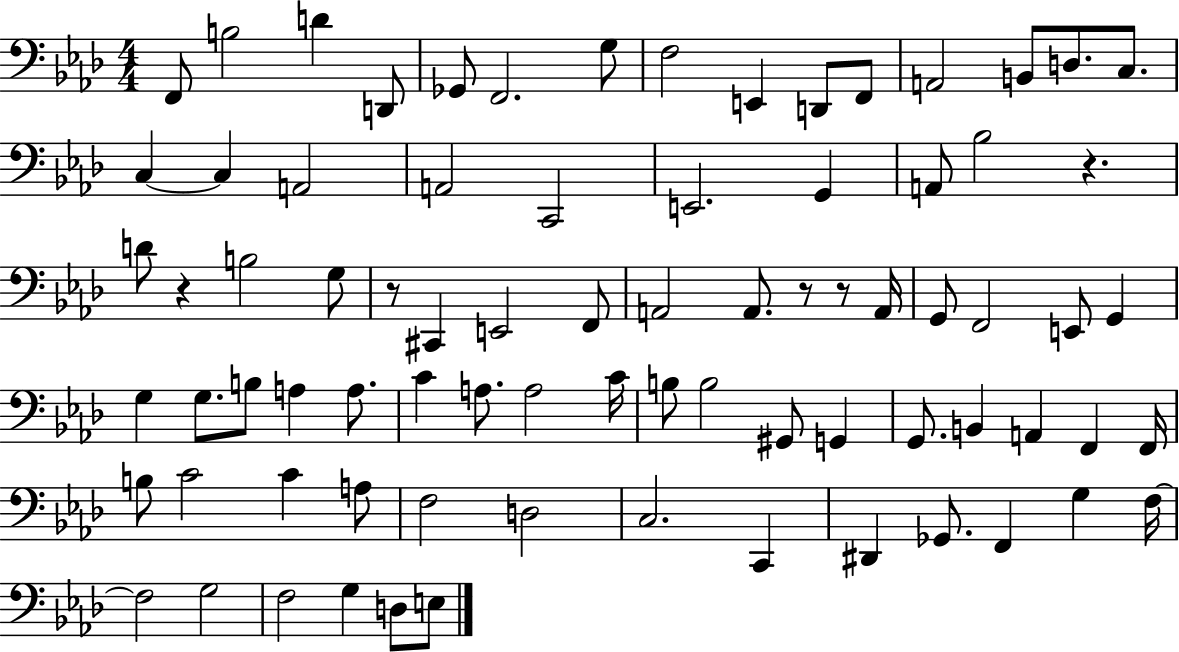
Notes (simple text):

F2/e B3/h D4/q D2/e Gb2/e F2/h. G3/e F3/h E2/q D2/e F2/e A2/h B2/e D3/e. C3/e. C3/q C3/q A2/h A2/h C2/h E2/h. G2/q A2/e Bb3/h R/q. D4/e R/q B3/h G3/e R/e C#2/q E2/h F2/e A2/h A2/e. R/e R/e A2/s G2/e F2/h E2/e G2/q G3/q G3/e. B3/e A3/q A3/e. C4/q A3/e. A3/h C4/s B3/e B3/h G#2/e G2/q G2/e. B2/q A2/q F2/q F2/s B3/e C4/h C4/q A3/e F3/h D3/h C3/h. C2/q D#2/q Gb2/e. F2/q G3/q F3/s F3/h G3/h F3/h G3/q D3/e E3/e